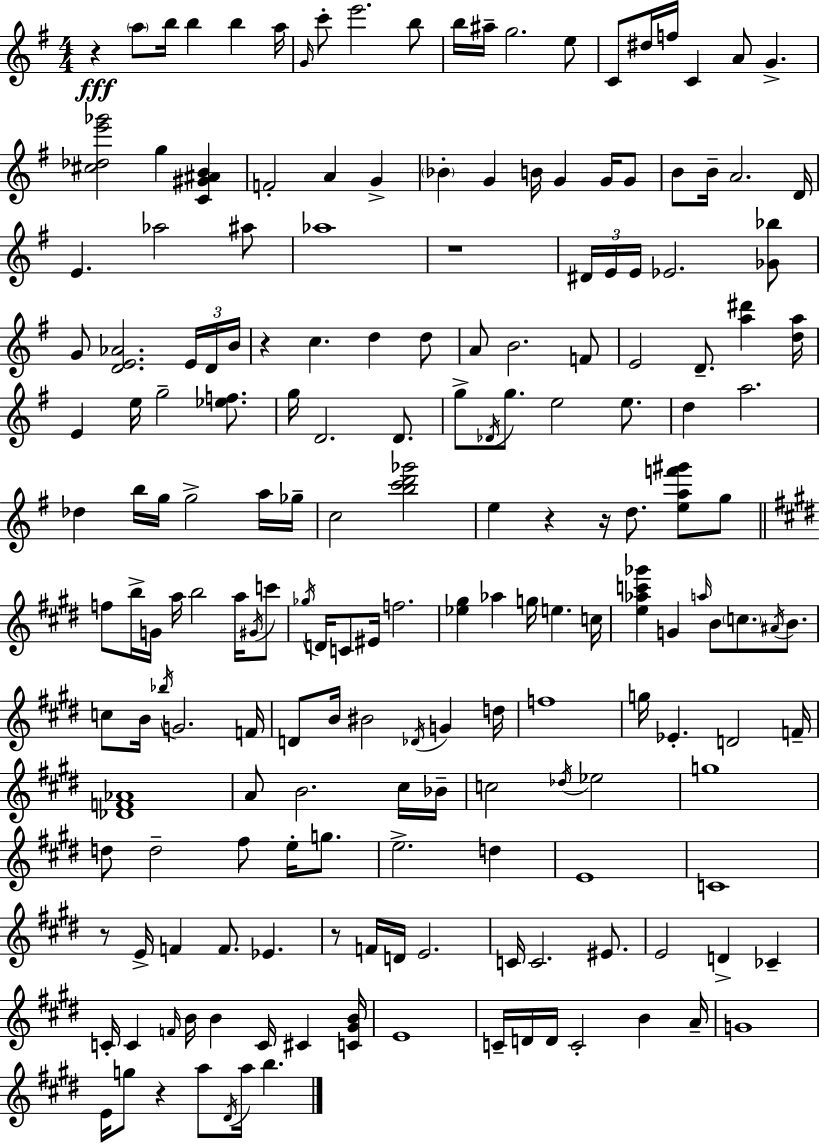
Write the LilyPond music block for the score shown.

{
  \clef treble
  \numericTimeSignature
  \time 4/4
  \key g \major
  r4\fff \parenthesize a''8 b''16 b''4 b''4 a''16 | \grace { g'16 } c'''8-. e'''2. b''8 | b''16 ais''16-- g''2. e''8 | c'8 dis''16 f''16 c'4 a'8 g'4.-> | \break <cis'' des'' e''' ges'''>2 g''4 <c' gis' ais' b'>4 | f'2-. a'4 g'4-> | \parenthesize bes'4-. g'4 b'16 g'4 g'16 g'8 | b'8 b'16-- a'2. d'16 | \break e'4. aes''2 ais''8 | aes''1 | r1 | \tuplet 3/2 { dis'16 e'16 e'16 } ees'2. <ges' bes''>8 | \break g'8 <d' e' aes'>2. \tuplet 3/2 { e'16 d'16 b'16 } | r4 c''4. d''4 d''8 | a'8 b'2. f'8 | e'2 d'8.-- <a'' dis'''>4 <d'' a''>16 | \break e'4 e''16 g''2-- <ees'' f''>8. | g''16 d'2. d'8. | g''8-> \acciaccatura { des'16 } g''8. e''2 e''8. | d''4 a''2. | \break des''4 b''16 g''16 g''2-> a''16 ges''16-- | c''2 <b'' c''' d''' ges'''>2 | e''4 r4 r16 d''8. <e'' a'' f''' gis'''>8 g''8 | \bar "||" \break \key e \major f''8 b''16-> g'16 a''16 b''2 a''16 \acciaccatura { gis'16 } c'''8 | \acciaccatura { ges''16 } d'16 c'8 eis'16 f''2. | <ees'' gis''>4 aes''4 g''16 e''4. c''16 | <e'' aes'' c''' ges'''>4 g'4 \grace { a''16 } b'8 \parenthesize c''8. \acciaccatura { ais'16 } b'8. | \break c''8 b'16 \acciaccatura { bes''16 } g'2. f'16 | d'8 b'16 bis'2 \acciaccatura { des'16 } g'4 d''16 | f''1 | g''16 ees'4.-. d'2 f'16-- | \break <des' f' aes'>1 | a'8 b'2. cis''16 bes'16-- | c''2 \acciaccatura { des''16 } ees''2 | g''1 | \break d''8 d''2-- fis''8 e''16-. g''8. | e''2.-> d''4 | e'1 | c'1 | \break r8 e'16-> f'4 f'8. ees'4. | r8 f'16 d'16 e'2. | c'16 c'2. eis'8. | e'2 d'4-> ces'4-- | \break c'16-. c'4 \grace { f'16 } b'16 b'4 c'16 cis'4 <c' gis' b'>16 | e'1 | c'16-- d'16 d'16 c'2-. b'4 a'16-- | g'1 | \break e'16 g''8 r4 a''8 \acciaccatura { dis'16 } a''16 b''4. | \bar "|."
}